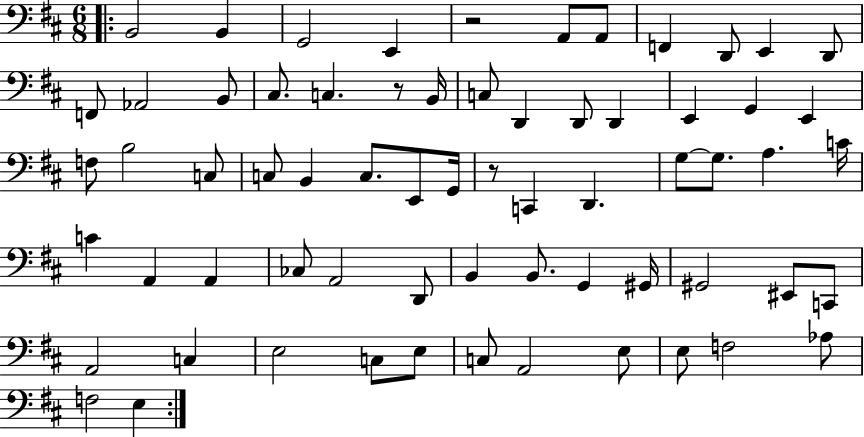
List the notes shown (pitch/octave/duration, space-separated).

B2/h B2/q G2/h E2/q R/h A2/e A2/e F2/q D2/e E2/q D2/e F2/e Ab2/h B2/e C#3/e. C3/q. R/e B2/s C3/e D2/q D2/e D2/q E2/q G2/q E2/q F3/e B3/h C3/e C3/e B2/q C3/e. E2/e G2/s R/e C2/q D2/q. G3/e G3/e. A3/q. C4/s C4/q A2/q A2/q Cb3/e A2/h D2/e B2/q B2/e. G2/q G#2/s G#2/h E#2/e C2/e A2/h C3/q E3/h C3/e E3/e C3/e A2/h E3/e E3/e F3/h Ab3/e F3/h E3/q